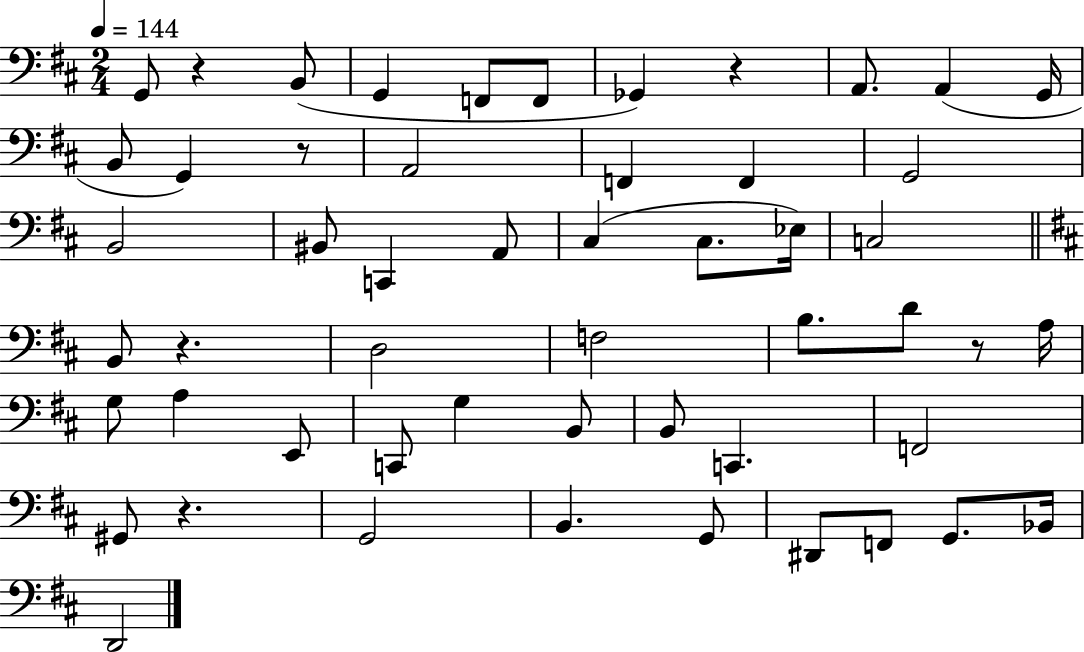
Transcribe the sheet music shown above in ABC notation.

X:1
T:
M:2/4
L:1/8
Q:1/4=144
K:D clef=bass
G,, z2 (B,, | G,,2 =F,, =F,, | _G,,2) z2 | A,,3/2 (A,,2 G,,/2 |
B,, G,,2) z | A,,4 | =F,,2 =F,,2 | G,,4 |
B,,4 | ^B,, =C,,2 A,, | (C,2 C,3/2 _E,/2) | =C,4 ||
K:Bm clef=bass
B,, z3 | D,4 | =F,4 | B,3/2 D z A,/2 |
G, A,2 E,, | =C,, G,2 B,, | B,, =C,,3 | =F,,4 |
^G,, z3 | G,,4 | B,,3 G,, | ^D,, =F,, G,,3/2 _B,,/2 |
D,,4 |]